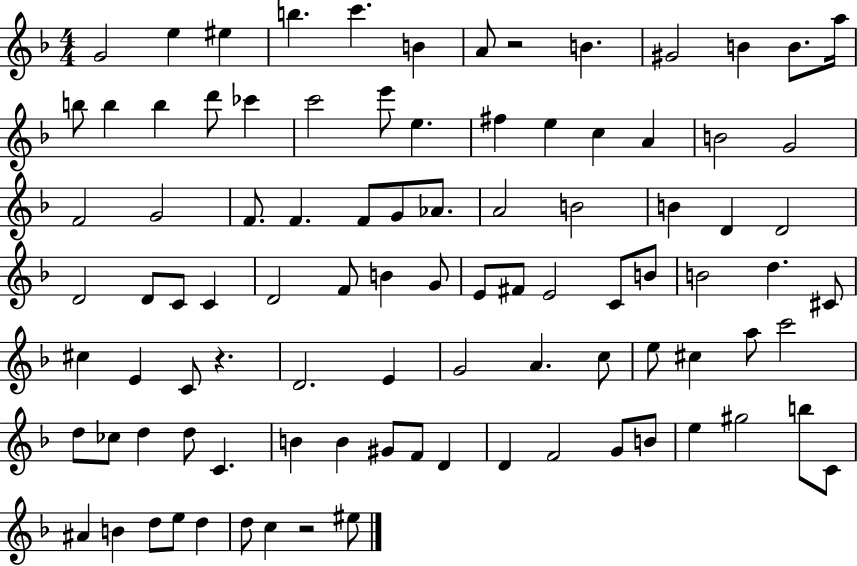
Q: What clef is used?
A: treble